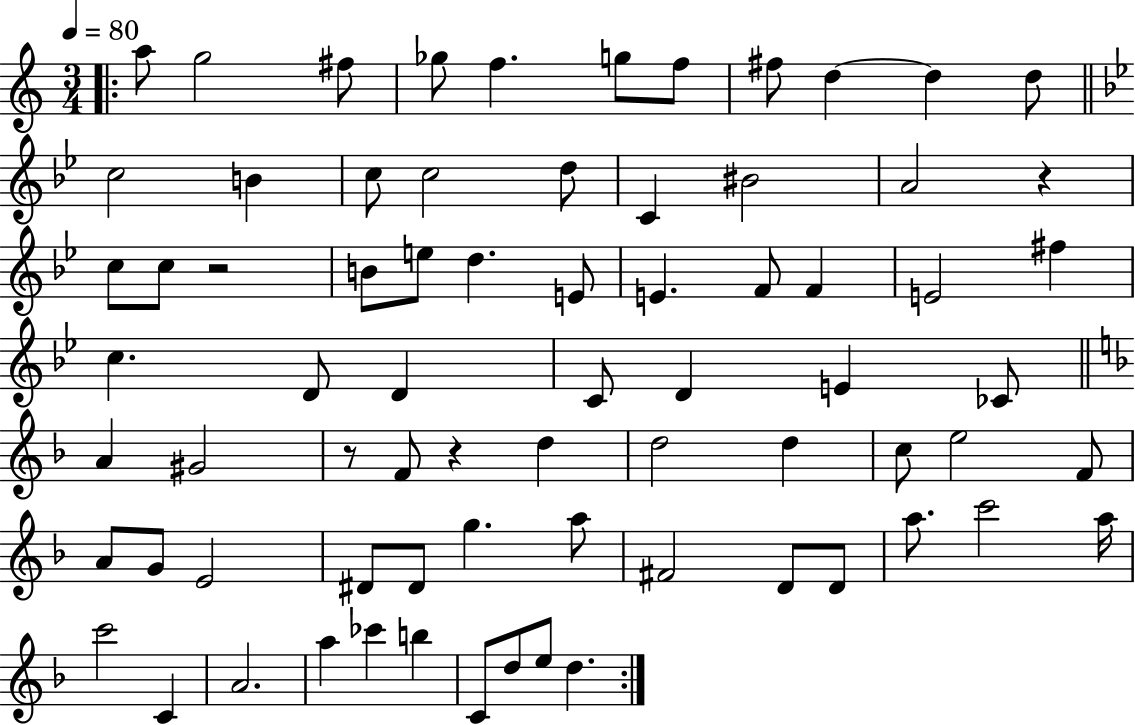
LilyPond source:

{
  \clef treble
  \numericTimeSignature
  \time 3/4
  \key c \major
  \tempo 4 = 80
  \repeat volta 2 { \bar ".|:" a''8 g''2 fis''8 | ges''8 f''4. g''8 f''8 | fis''8 d''4~ d''4 d''8 | \bar "||" \break \key bes \major c''2 b'4 | c''8 c''2 d''8 | c'4 bis'2 | a'2 r4 | \break c''8 c''8 r2 | b'8 e''8 d''4. e'8 | e'4. f'8 f'4 | e'2 fis''4 | \break c''4. d'8 d'4 | c'8 d'4 e'4 ces'8 | \bar "||" \break \key f \major a'4 gis'2 | r8 f'8 r4 d''4 | d''2 d''4 | c''8 e''2 f'8 | \break a'8 g'8 e'2 | dis'8 dis'8 g''4. a''8 | fis'2 d'8 d'8 | a''8. c'''2 a''16 | \break c'''2 c'4 | a'2. | a''4 ces'''4 b''4 | c'8 d''8 e''8 d''4. | \break }
}